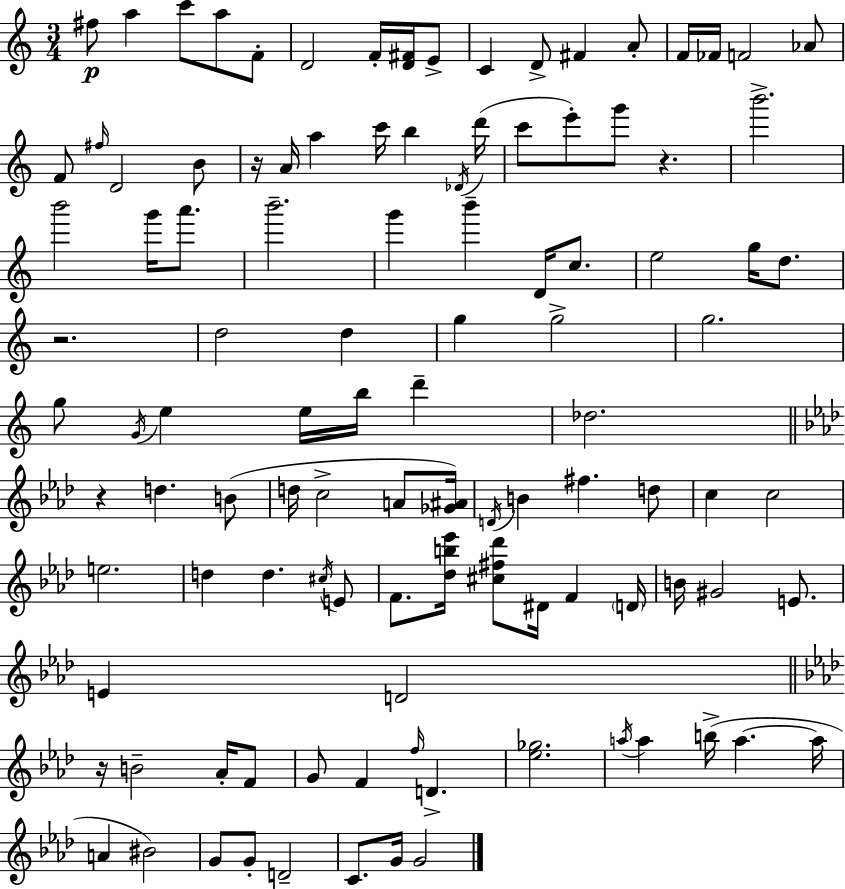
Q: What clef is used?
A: treble